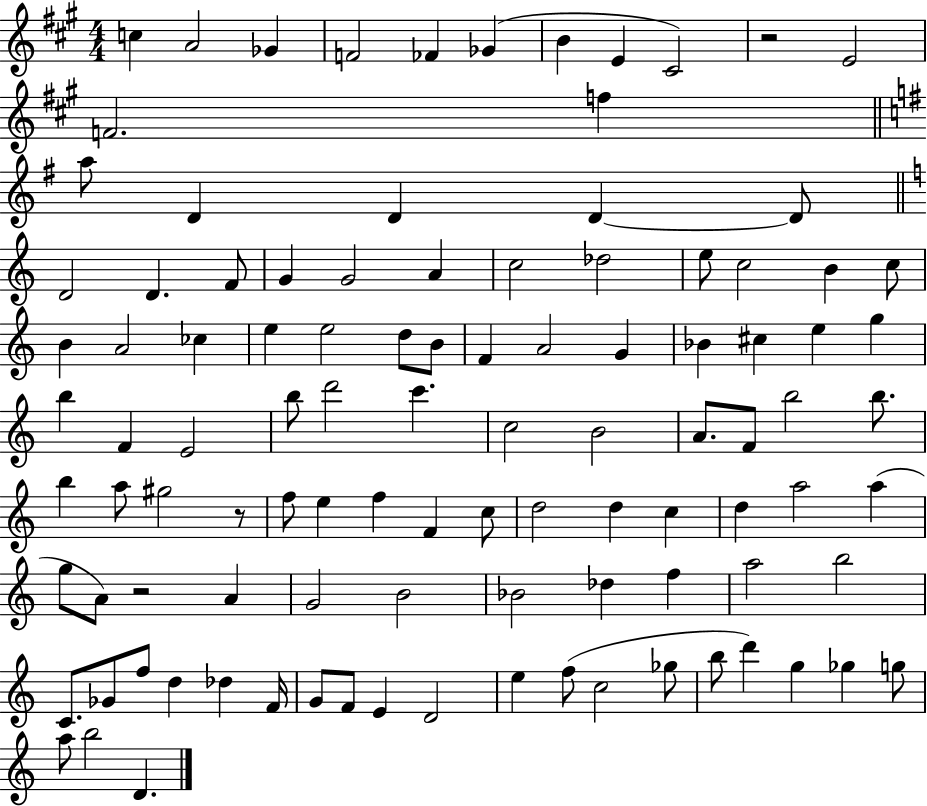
C5/q A4/h Gb4/q F4/h Fb4/q Gb4/q B4/q E4/q C#4/h R/h E4/h F4/h. F5/q A5/e D4/q D4/q D4/q D4/e D4/h D4/q. F4/e G4/q G4/h A4/q C5/h Db5/h E5/e C5/h B4/q C5/e B4/q A4/h Cb5/q E5/q E5/h D5/e B4/e F4/q A4/h G4/q Bb4/q C#5/q E5/q G5/q B5/q F4/q E4/h B5/e D6/h C6/q. C5/h B4/h A4/e. F4/e B5/h B5/e. B5/q A5/e G#5/h R/e F5/e E5/q F5/q F4/q C5/e D5/h D5/q C5/q D5/q A5/h A5/q G5/e A4/e R/h A4/q G4/h B4/h Bb4/h Db5/q F5/q A5/h B5/h C4/e. Gb4/e F5/e D5/q Db5/q F4/s G4/e F4/e E4/q D4/h E5/q F5/e C5/h Gb5/e B5/e D6/q G5/q Gb5/q G5/e A5/e B5/h D4/q.